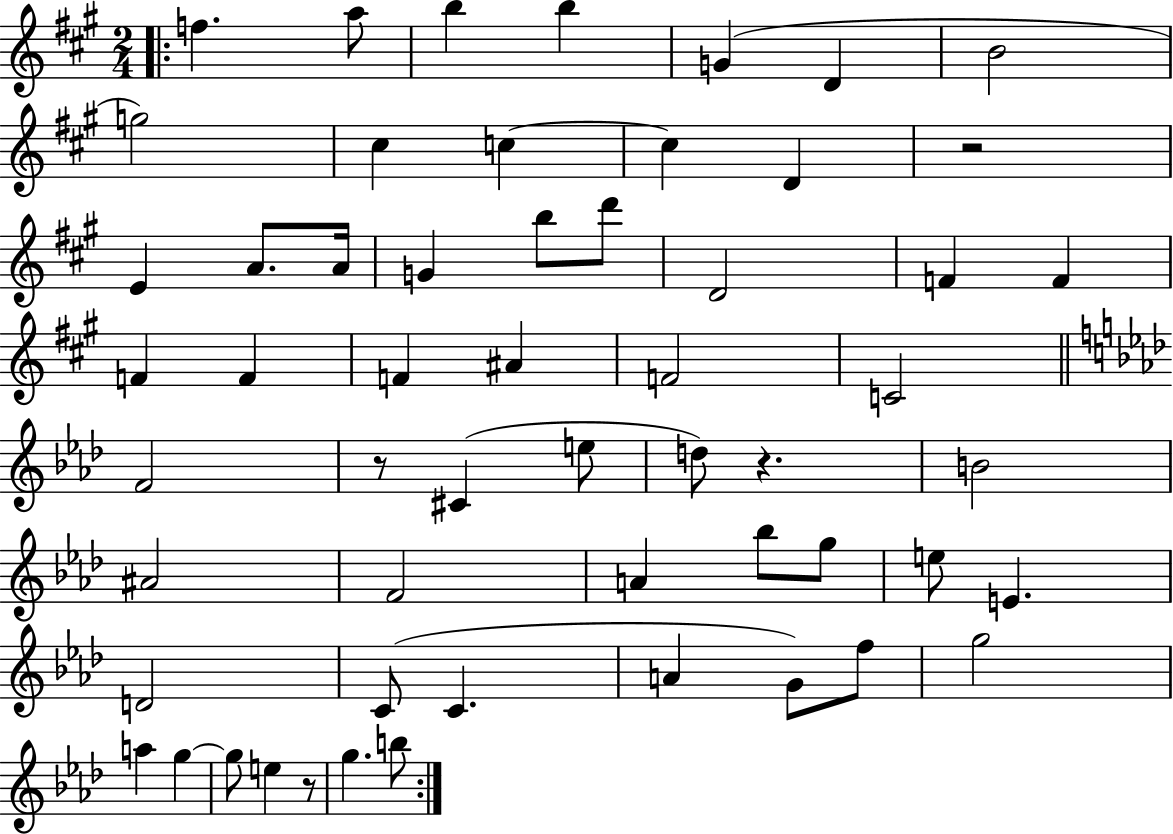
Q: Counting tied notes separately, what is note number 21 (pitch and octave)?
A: F4